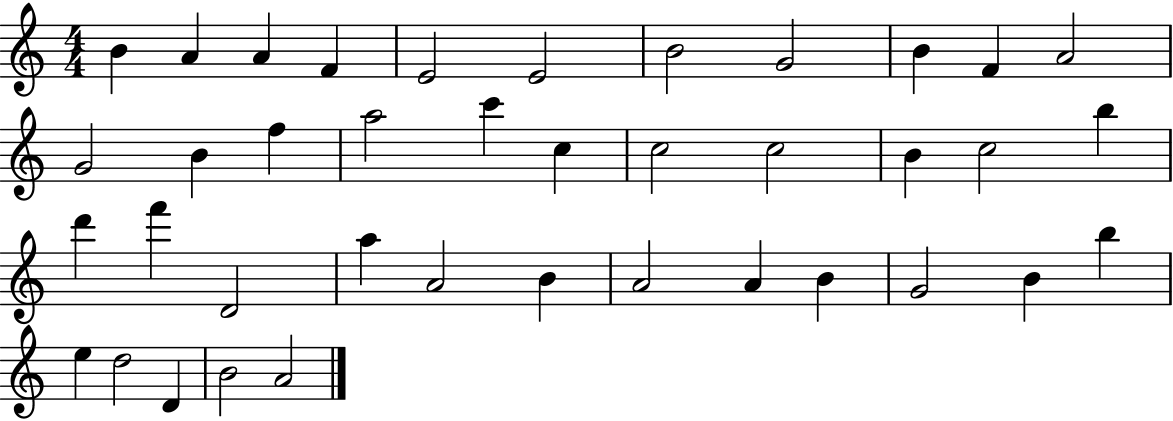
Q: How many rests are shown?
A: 0